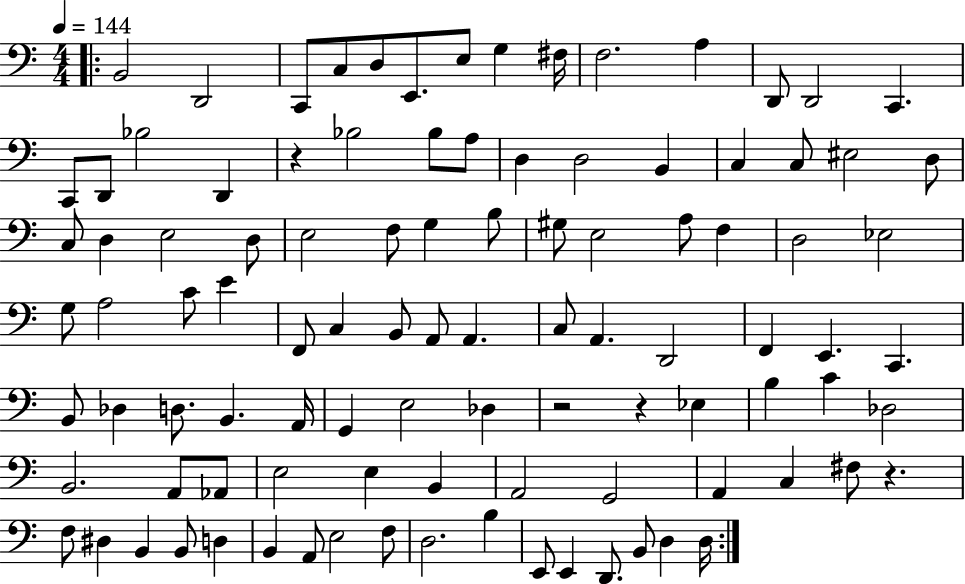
X:1
T:
M:4/4
L:1/8
Q:1/4=144
K:C clef=bass
|: B,,4 D,,4 | C,, C, D, E,,3/2 E, G,2 ^F,/2 | F,6 A,2 | D,, D,,4 C,,3 |
C,, D,, _B,4 D,,2 | z2 _B,4 _B, A, | D,2 D,4 B,,2 | C,2 C, ^E,4 D, |
C, D,2 E,4 D, | E,4 F, G,2 B, | ^G, E,4 A, F,2 | D,4 _E,4 |
G, A,4 C E2 | F,, C,2 B,, A,, A,,3 | C, A,,3 D,,4 | F,,2 E,,3 C,,3 |
B,, _D,2 =D,3/2 B,,3 A,,/2 | G,,2 E,4 _D,2 | z4 z2 _E,2 | B,2 C2 _D,4 |
B,,6 A,, _A,, | E,4 E,2 B,,2 | A,,4 G,,4 | A,,2 C,2 ^F, z3 |
F, ^D,2 B,,2 B,, =D,2 | B,,2 A,, E,4 F, | D,6 B,2 | E,, E,,2 D,,3/2 B,, D,2 D,/2 :|